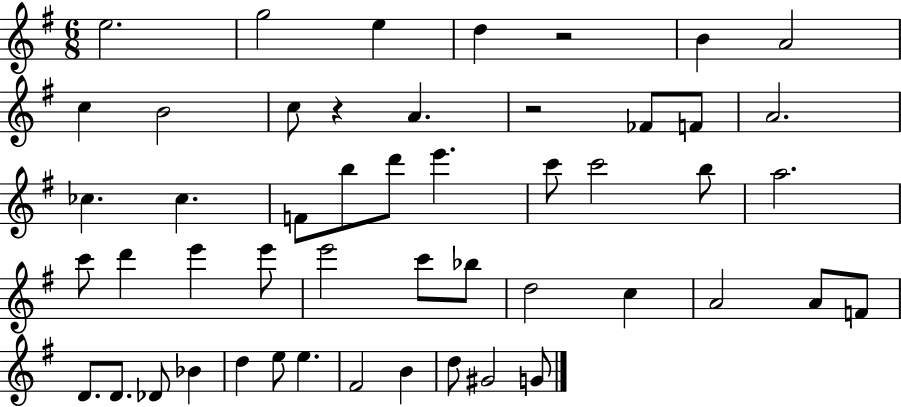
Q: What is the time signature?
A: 6/8